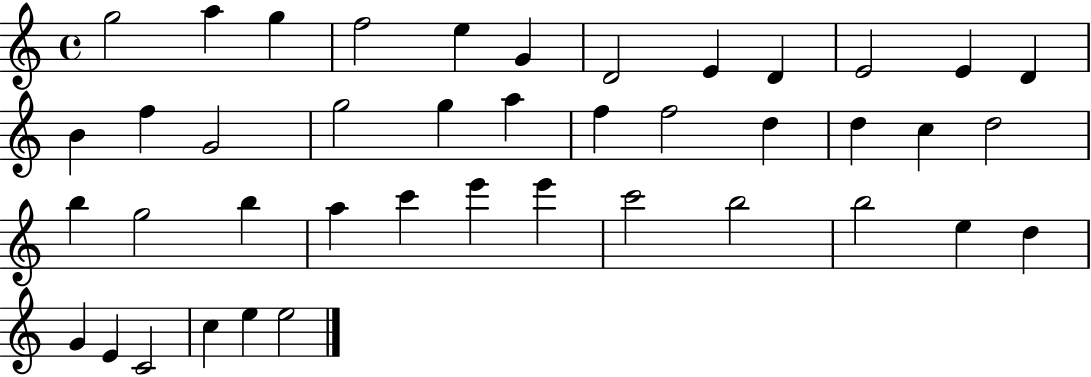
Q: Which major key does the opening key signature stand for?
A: C major